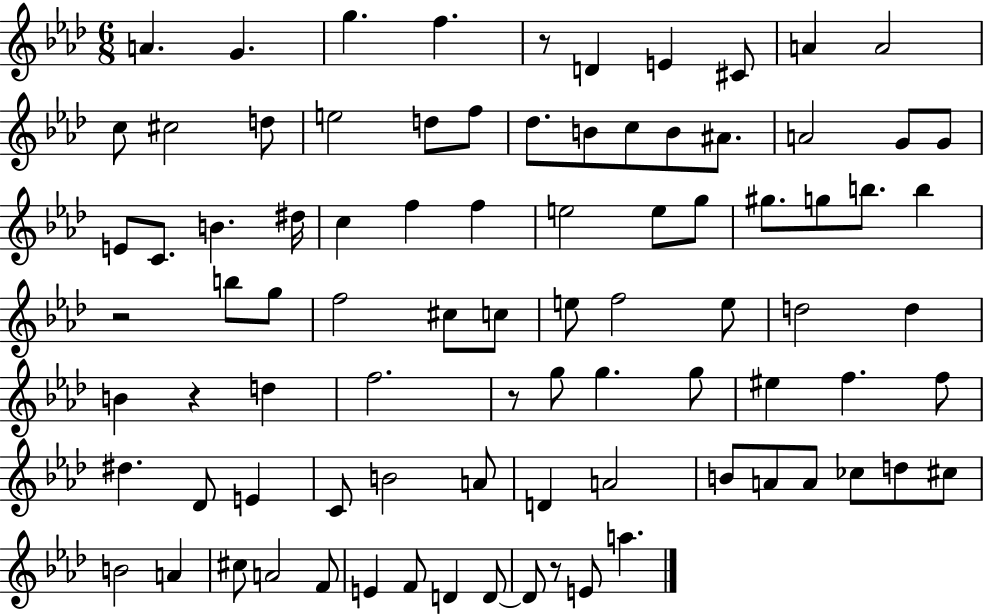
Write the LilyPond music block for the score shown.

{
  \clef treble
  \numericTimeSignature
  \time 6/8
  \key aes \major
  a'4. g'4. | g''4. f''4. | r8 d'4 e'4 cis'8 | a'4 a'2 | \break c''8 cis''2 d''8 | e''2 d''8 f''8 | des''8. b'8 c''8 b'8 ais'8. | a'2 g'8 g'8 | \break e'8 c'8. b'4. dis''16 | c''4 f''4 f''4 | e''2 e''8 g''8 | gis''8. g''8 b''8. b''4 | \break r2 b''8 g''8 | f''2 cis''8 c''8 | e''8 f''2 e''8 | d''2 d''4 | \break b'4 r4 d''4 | f''2. | r8 g''8 g''4. g''8 | eis''4 f''4. f''8 | \break dis''4. des'8 e'4 | c'8 b'2 a'8 | d'4 a'2 | b'8 a'8 a'8 ces''8 d''8 cis''8 | \break b'2 a'4 | cis''8 a'2 f'8 | e'4 f'8 d'4 d'8~ | d'8 r8 e'8 a''4. | \break \bar "|."
}